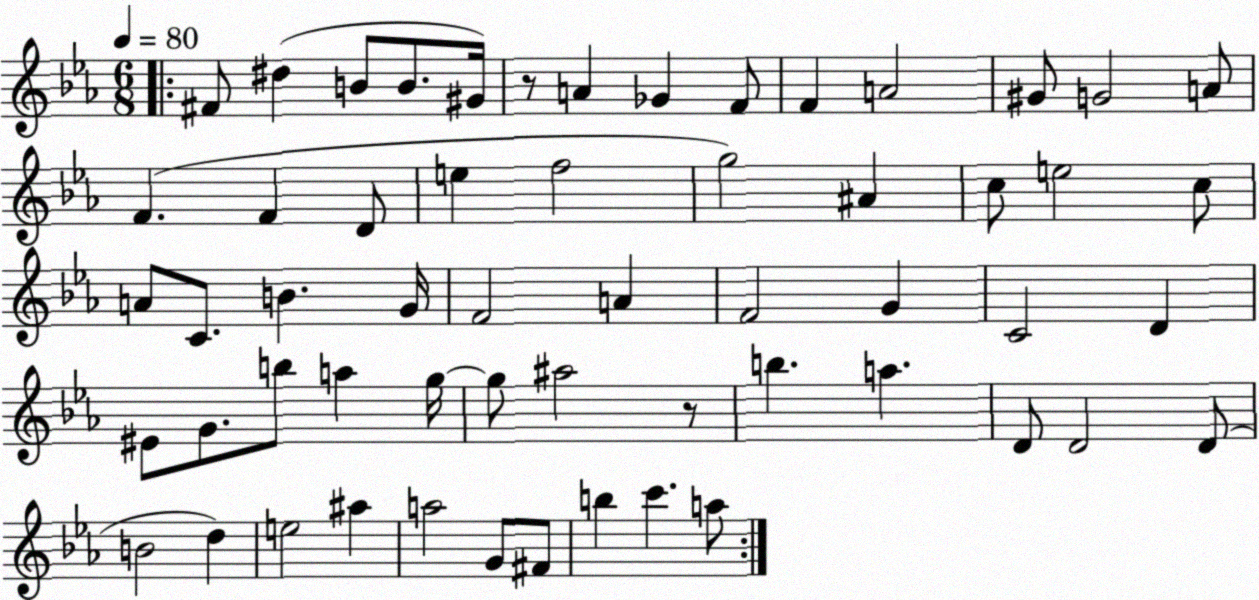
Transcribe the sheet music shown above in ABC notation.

X:1
T:
M:6/8
L:1/8
Q:1/4=80
K:Eb
|: ^F (^d2 =B =B3/2 ^G/2) | z =A2 _G2 F | F2 =A4 | ^G =G4 =A |
(F3 F2 D | =e2 f4 | g4) ^A2 | c =e4 c |
=A C3/2 =B3 G/2 | F4 =A2 | F4 G2 | C4 D2 |
^E G3/2 =b =a2 g/2- | g ^a4 z | =b3 =a3 | D D4 (D |
=B4 d2) | =e4 ^a2 | =a4 G ^F | =b2 c'3 =a :|